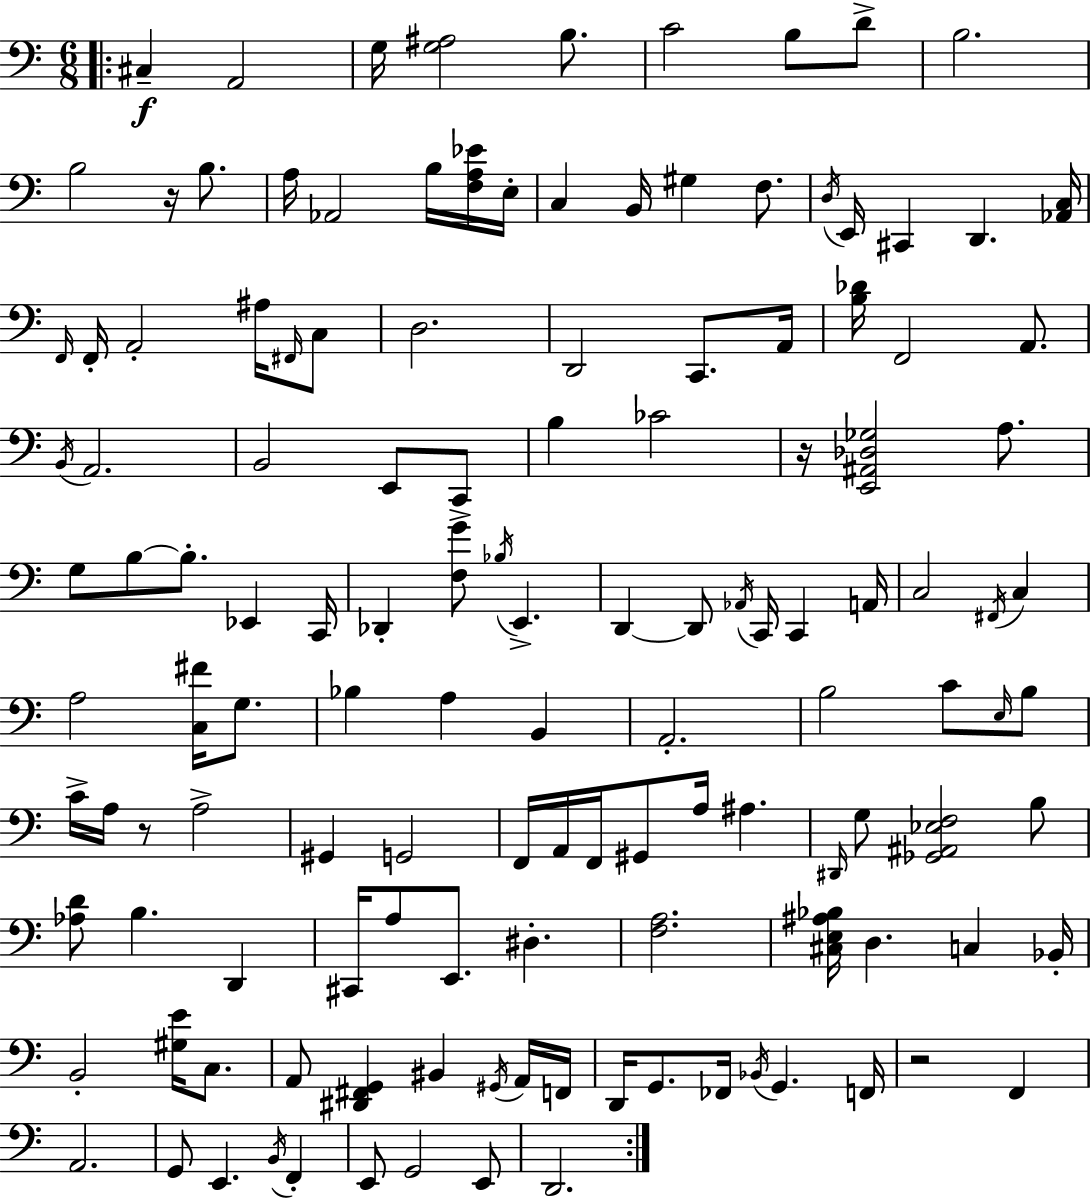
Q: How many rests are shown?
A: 4